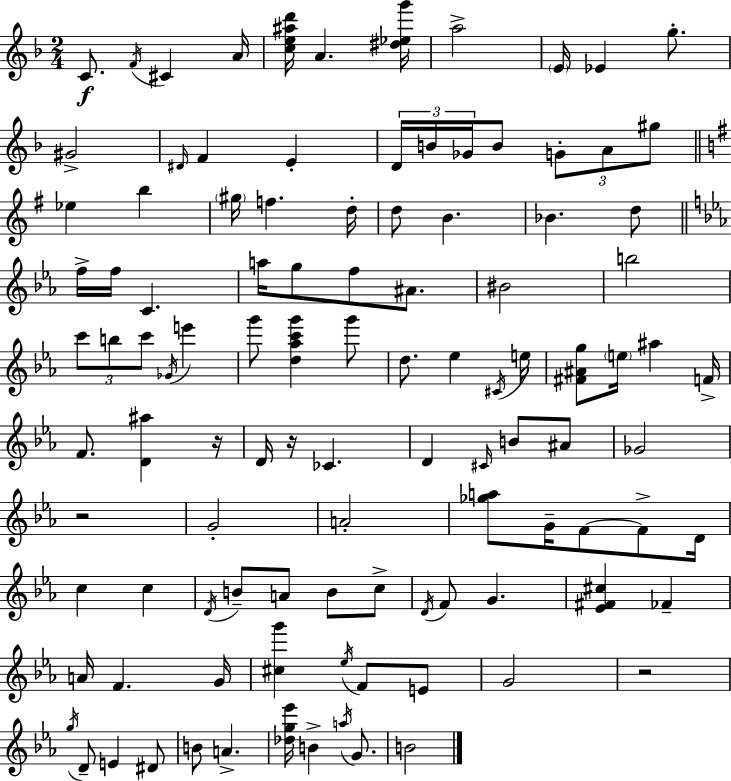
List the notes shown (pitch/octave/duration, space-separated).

C4/e. {F4/s} C#4/q A4/s [C5,E5,A#5,D6]/s A4/q. [D#5,Eb5,G6]/s A5/h E4/s Eb4/q G5/e. G#4/h {D#4/s} F4/q E4/q 3(D4/s B4/s Gb4/s) B4/e 3(G4/e A4/e G#5/e) Eb5/q B5/q G#5/s F5/q. D5/s D5/e B4/q. Bb4/q. D5/e F5/s F5/s C4/q. A5/s G5/e F5/e A#4/e. B#4/h B5/h 3(C6/e B5/e C6/e) {Gb4/s} E6/q G6/e [D5,Ab5,C6,G6]/q G6/e D5/e. Eb5/q {C#4/s} E5/s [F#4,A#4,G5]/e E5/s A#5/q F4/s F4/e. [D4,A#5]/q R/s D4/s R/s Cb4/q. D4/q {C#4/s} B4/e A#4/e Gb4/h R/h G4/h A4/h [Gb5,A5]/e G4/s F4/e F4/e D4/s C5/q C5/q {D4/s} B4/e A4/e B4/e C5/e {D4/s} F4/e G4/q. [Eb4,F#4,C#5]/q Fb4/q A4/s F4/q. G4/s [C#5,G6]/q {Eb5/s} F4/e E4/e G4/h R/h {G5/s} D4/e E4/q D#4/e B4/e A4/q. [Db5,G5,Eb6]/s B4/q {A5/s} G4/e. B4/h